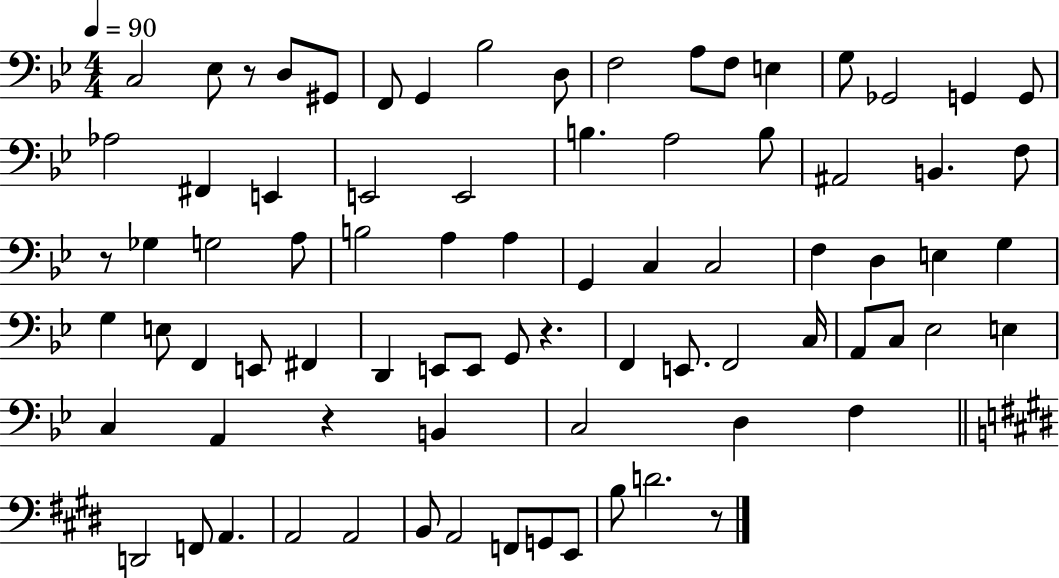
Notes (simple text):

C3/h Eb3/e R/e D3/e G#2/e F2/e G2/q Bb3/h D3/e F3/h A3/e F3/e E3/q G3/e Gb2/h G2/q G2/e Ab3/h F#2/q E2/q E2/h E2/h B3/q. A3/h B3/e A#2/h B2/q. F3/e R/e Gb3/q G3/h A3/e B3/h A3/q A3/q G2/q C3/q C3/h F3/q D3/q E3/q G3/q G3/q E3/e F2/q E2/e F#2/q D2/q E2/e E2/e G2/e R/q. F2/q E2/e. F2/h C3/s A2/e C3/e Eb3/h E3/q C3/q A2/q R/q B2/q C3/h D3/q F3/q D2/h F2/e A2/q. A2/h A2/h B2/e A2/h F2/e G2/e E2/e B3/e D4/h. R/e